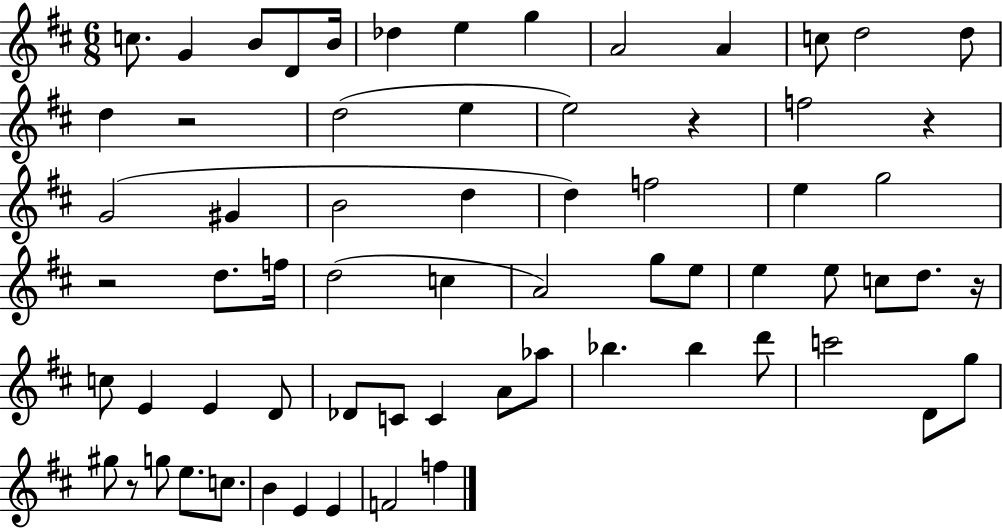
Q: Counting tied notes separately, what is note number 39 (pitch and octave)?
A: E4